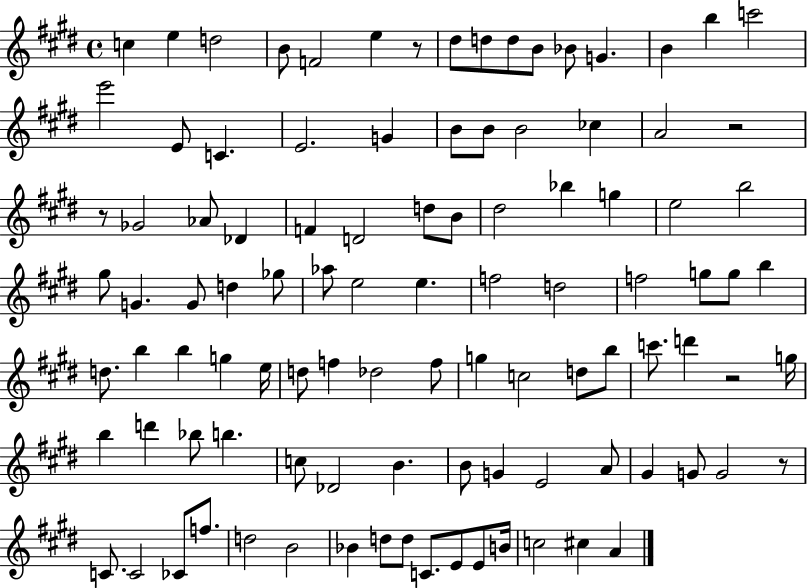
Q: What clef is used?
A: treble